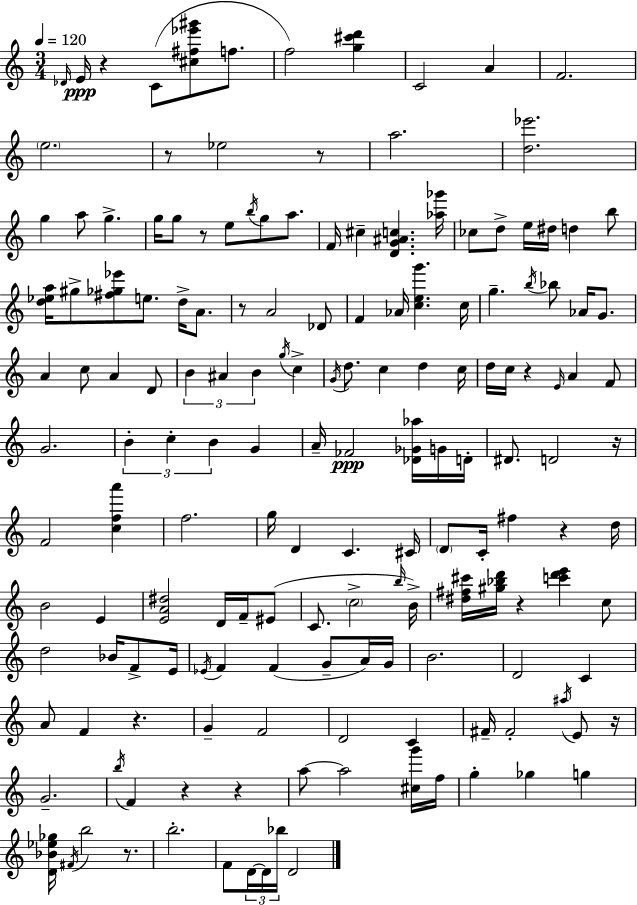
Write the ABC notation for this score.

X:1
T:
M:3/4
L:1/8
Q:1/4=120
K:Am
{_D/2} !ppp!E/2 z2 (C [^c^f_e'^g'] =f3/2 | f4) [g^c'd']2 | C4 A2 | F6 |
e6 | z _e4 z | a6 | [d_e']6 |
g2 a !accent!g3 | g/2 g z e {/b/2} g a3/2 | F/2 !tenuto!^c2 [DG^A=c]3 [_a_g']/2 | _c !accent!d e/2 ^d/2 =d2 b |
[d_ea]/2 !accent!^g [^f_g_e'] =e3/2 !accent!d/2 A3/2 | z A4 _D | F2 _A/2 [ceg']3 c/2 | !tenuto!g3 {/b/2} _b _A/2 G3/2 |
A2 c A2 D | (3B2 ^A2 B2 {/g/2} !accent!c2 | {/G/2} d3/2 c2 d2 c/2 | d/2 c/2 z2 {E/2} A2 F |
G6 | (3.B2 .c2 B2 G2 | !tenuto!A/2 !ppp!_F4 [_D_G_a]/2 =G/2 .=D/2 | ^D3/2 =D4 z/2 |
F4 [cfa']2 | f6 | g/2 D2 C3 ^C/2 | D .C/2 ^f2 z2 d/2 |
B4 E2 | [EA^d]4 =D/2 !tenuto!F/2 (^E | C3/2 !accent!c4 {b/2} !accent!B/2) | [^d^f^c']/2 [^g_b=d']/2 z2 [=c'=d'e']2 =c |
d4 _B/2 !accent!F E/2 | {/_E/2} F2 (F2 !tenuto!G A/2) G/2 | B6 | D4 C2 |
A F2 z3 | !tenuto!G2 F4 | D4 C2 | !tenuto!^F/2 .^F4 {/^a/2} E z/2 |
!tenuto!G6 | {/b/2} F2 z2 z2 | a- a4 [^cg']/2 f/2 | .g2 _g2 =g2 |
[D_B_e_g]/2 {/^F/2} =b4 z3/2 | .b6 | F (3D/2- D/2 _b/2 D4 |]